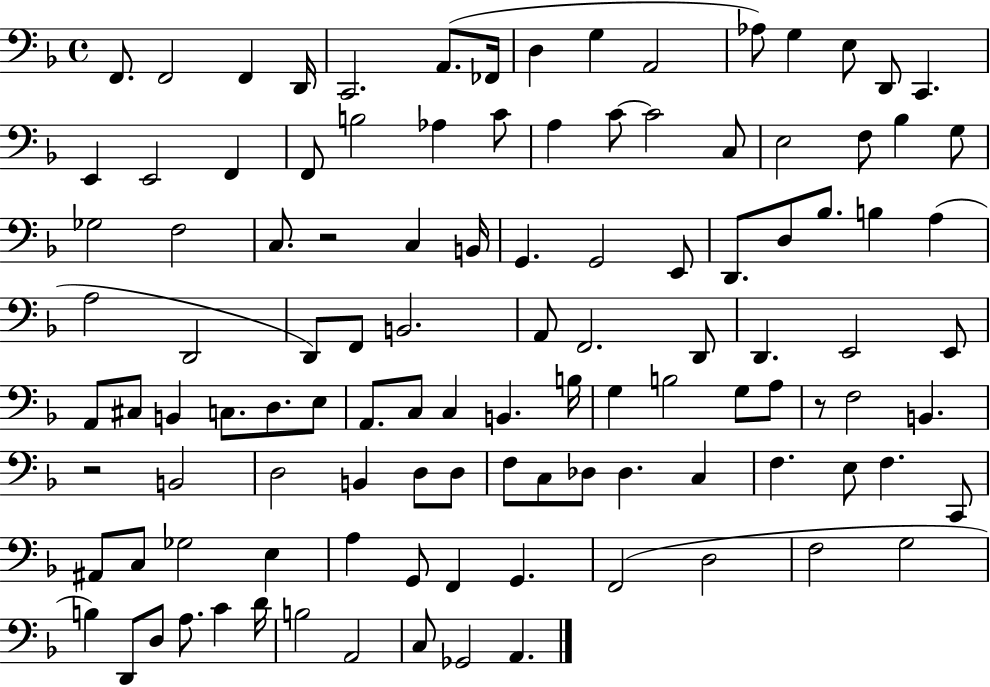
F2/e. F2/h F2/q D2/s C2/h. A2/e. Fb2/s D3/q G3/q A2/h Ab3/e G3/q E3/e D2/e C2/q. E2/q E2/h F2/q F2/e B3/h Ab3/q C4/e A3/q C4/e C4/h C3/e E3/h F3/e Bb3/q G3/e Gb3/h F3/h C3/e. R/h C3/q B2/s G2/q. G2/h E2/e D2/e. D3/e Bb3/e. B3/q A3/q A3/h D2/h D2/e F2/e B2/h. A2/e F2/h. D2/e D2/q. E2/h E2/e A2/e C#3/e B2/q C3/e. D3/e. E3/e A2/e. C3/e C3/q B2/q. B3/s G3/q B3/h G3/e A3/e R/e F3/h B2/q. R/h B2/h D3/h B2/q D3/e D3/e F3/e C3/e Db3/e Db3/q. C3/q F3/q. E3/e F3/q. C2/e A#2/e C3/e Gb3/h E3/q A3/q G2/e F2/q G2/q. F2/h D3/h F3/h G3/h B3/q D2/e D3/e A3/e. C4/q D4/s B3/h A2/h C3/e Gb2/h A2/q.